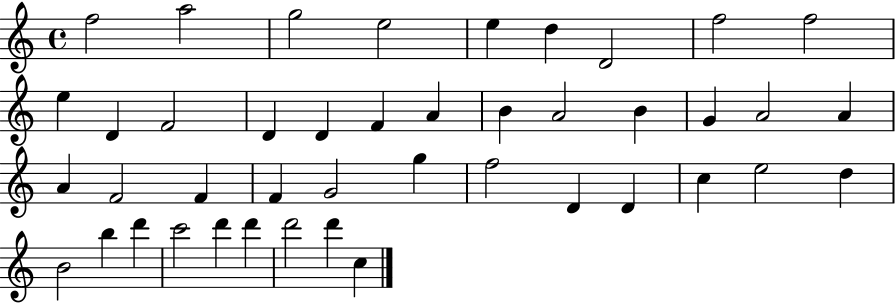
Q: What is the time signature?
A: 4/4